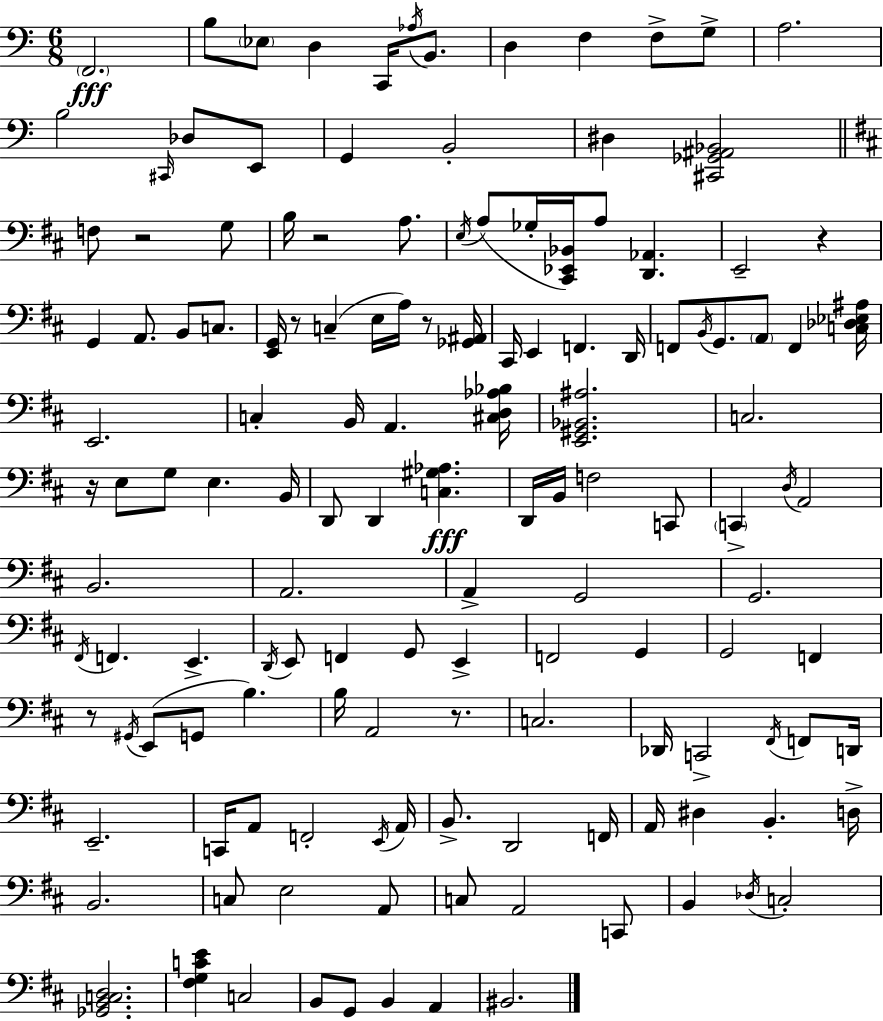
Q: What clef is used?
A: bass